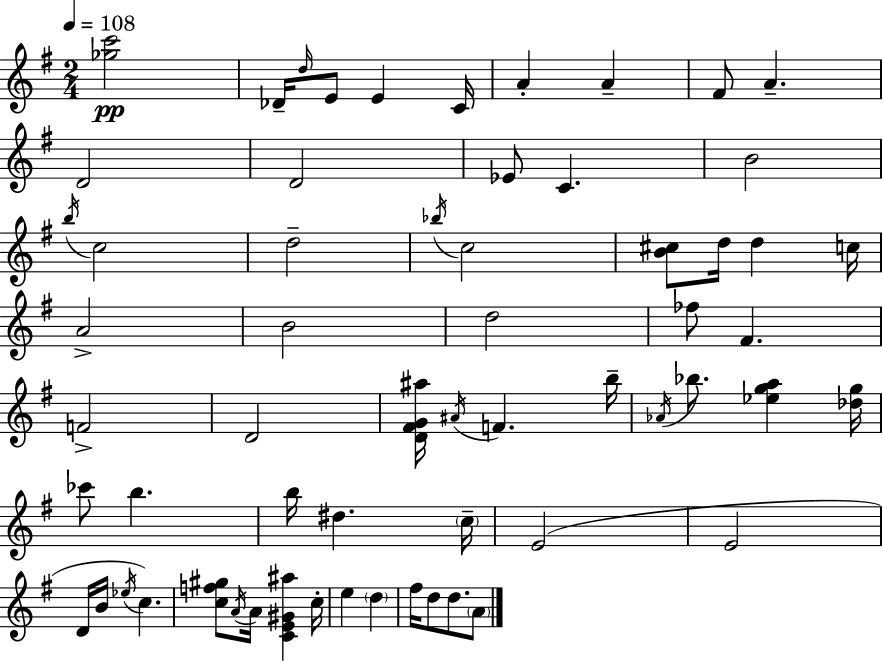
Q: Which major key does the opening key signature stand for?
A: G major